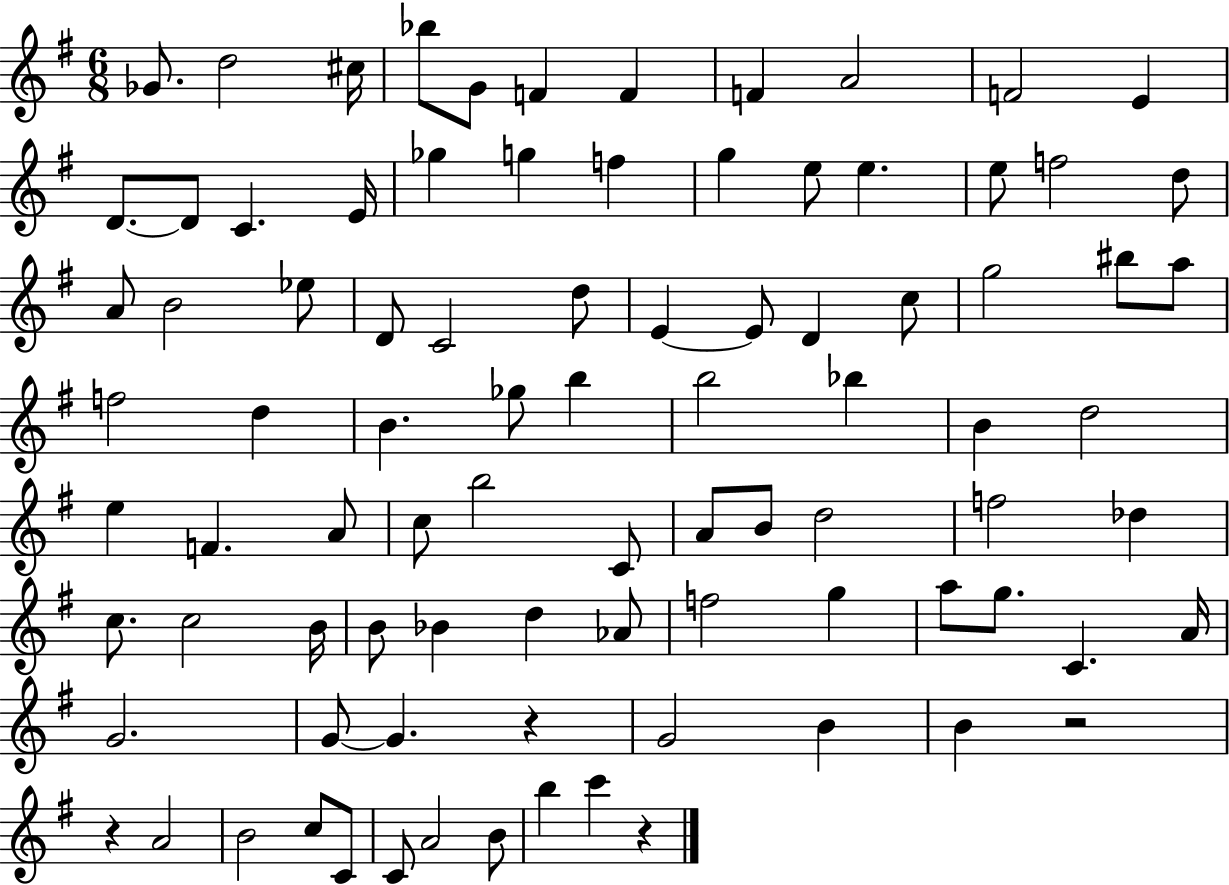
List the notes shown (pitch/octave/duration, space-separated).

Gb4/e. D5/h C#5/s Bb5/e G4/e F4/q F4/q F4/q A4/h F4/h E4/q D4/e. D4/e C4/q. E4/s Gb5/q G5/q F5/q G5/q E5/e E5/q. E5/e F5/h D5/e A4/e B4/h Eb5/e D4/e C4/h D5/e E4/q E4/e D4/q C5/e G5/h B#5/e A5/e F5/h D5/q B4/q. Gb5/e B5/q B5/h Bb5/q B4/q D5/h E5/q F4/q. A4/e C5/e B5/h C4/e A4/e B4/e D5/h F5/h Db5/q C5/e. C5/h B4/s B4/e Bb4/q D5/q Ab4/e F5/h G5/q A5/e G5/e. C4/q. A4/s G4/h. G4/e G4/q. R/q G4/h B4/q B4/q R/h R/q A4/h B4/h C5/e C4/e C4/e A4/h B4/e B5/q C6/q R/q